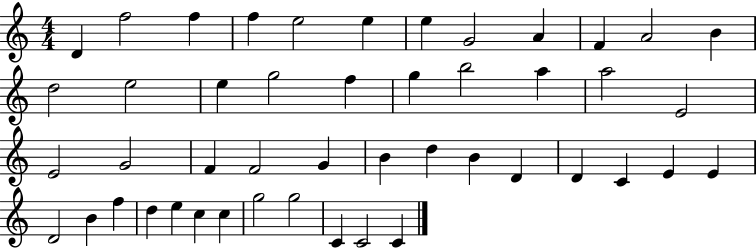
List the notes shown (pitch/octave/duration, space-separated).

D4/q F5/h F5/q F5/q E5/h E5/q E5/q G4/h A4/q F4/q A4/h B4/q D5/h E5/h E5/q G5/h F5/q G5/q B5/h A5/q A5/h E4/h E4/h G4/h F4/q F4/h G4/q B4/q D5/q B4/q D4/q D4/q C4/q E4/q E4/q D4/h B4/q F5/q D5/q E5/q C5/q C5/q G5/h G5/h C4/q C4/h C4/q